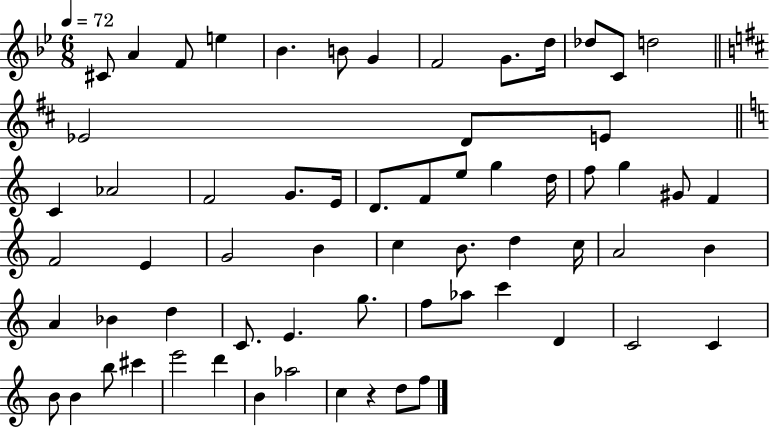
{
  \clef treble
  \numericTimeSignature
  \time 6/8
  \key bes \major
  \tempo 4 = 72
  cis'8 a'4 f'8 e''4 | bes'4. b'8 g'4 | f'2 g'8. d''16 | des''8 c'8 d''2 | \break \bar "||" \break \key b \minor ees'2 d'8 e'8 | \bar "||" \break \key c \major c'4 aes'2 | f'2 g'8. e'16 | d'8. f'8 e''8 g''4 d''16 | f''8 g''4 gis'8 f'4 | \break f'2 e'4 | g'2 b'4 | c''4 b'8. d''4 c''16 | a'2 b'4 | \break a'4 bes'4 d''4 | c'8. e'4. g''8. | f''8 aes''8 c'''4 d'4 | c'2 c'4 | \break b'8 b'4 b''8 cis'''4 | e'''2 d'''4 | b'4 aes''2 | c''4 r4 d''8 f''8 | \break \bar "|."
}